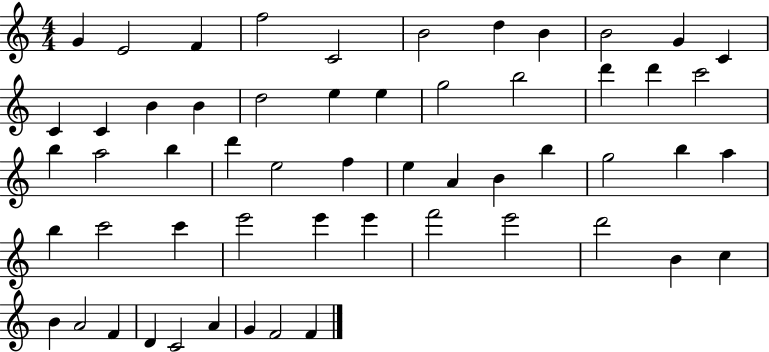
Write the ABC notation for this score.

X:1
T:
M:4/4
L:1/8
K:C
G2 E4 F2 | f4 C4 | B4 d2 B2 | B4 G2 C2 |
C2 C2 B2 B2 | d4 e2 e2 | g4 b4 | d'2 d'2 c'4 |
b2 a4 b2 | d'2 e4 f2 | e2 A2 B2 b2 | g4 b2 a2 |
b2 c'4 c'2 | e'4 e'2 e'2 | f'4 e'4 | d'4 B2 c2 |
B2 A4 F2 | D2 C4 A2 | G2 F4 F2 |]